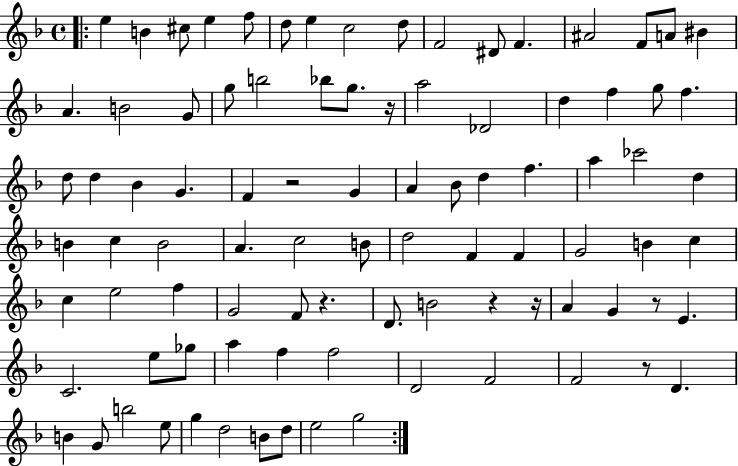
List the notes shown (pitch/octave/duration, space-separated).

E5/q B4/q C#5/e E5/q F5/e D5/e E5/q C5/h D5/e F4/h D#4/e F4/q. A#4/h F4/e A4/e B#4/q A4/q. B4/h G4/e G5/e B5/h Bb5/e G5/e. R/s A5/h Db4/h D5/q F5/q G5/e F5/q. D5/e D5/q Bb4/q G4/q. F4/q R/h G4/q A4/q Bb4/e D5/q F5/q. A5/q Cb6/h D5/q B4/q C5/q B4/h A4/q. C5/h B4/e D5/h F4/q F4/q G4/h B4/q C5/q C5/q E5/h F5/q G4/h F4/e R/q. D4/e. B4/h R/q R/s A4/q G4/q R/e E4/q. C4/h. E5/e Gb5/e A5/q F5/q F5/h D4/h F4/h F4/h R/e D4/q. B4/q G4/e B5/h E5/e G5/q D5/h B4/e D5/e E5/h G5/h